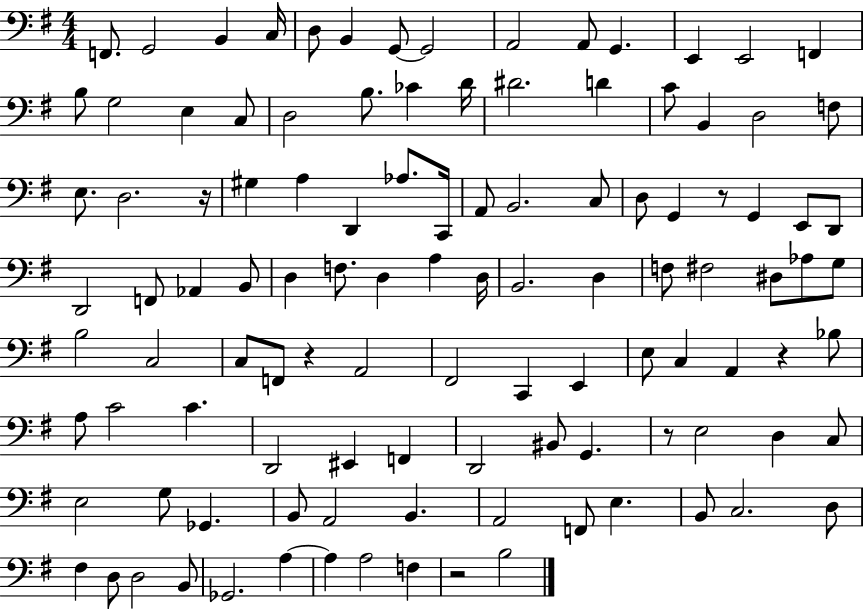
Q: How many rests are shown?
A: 6